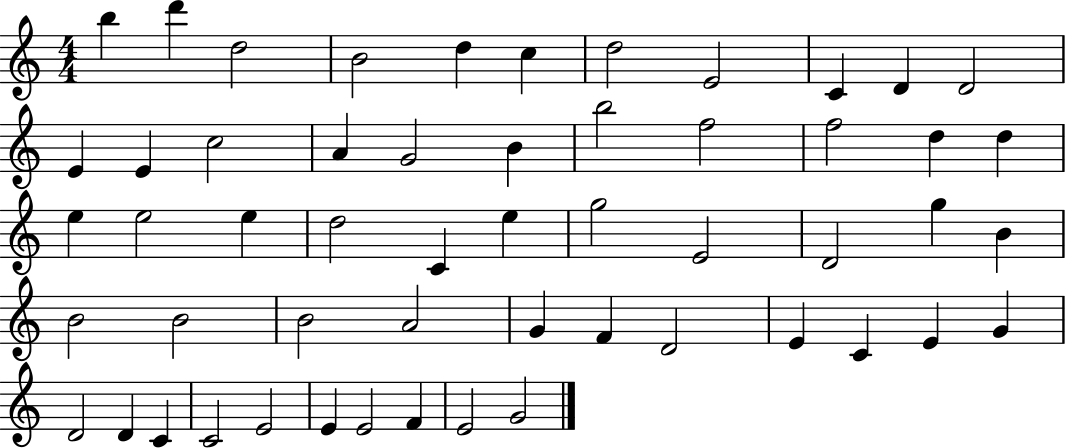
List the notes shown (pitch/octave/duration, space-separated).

B5/q D6/q D5/h B4/h D5/q C5/q D5/h E4/h C4/q D4/q D4/h E4/q E4/q C5/h A4/q G4/h B4/q B5/h F5/h F5/h D5/q D5/q E5/q E5/h E5/q D5/h C4/q E5/q G5/h E4/h D4/h G5/q B4/q B4/h B4/h B4/h A4/h G4/q F4/q D4/h E4/q C4/q E4/q G4/q D4/h D4/q C4/q C4/h E4/h E4/q E4/h F4/q E4/h G4/h